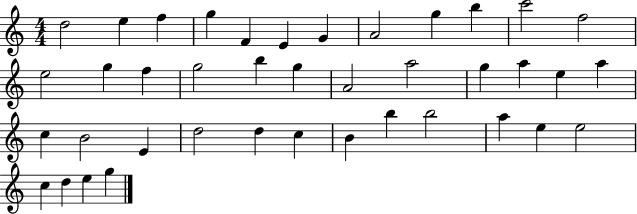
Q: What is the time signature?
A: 4/4